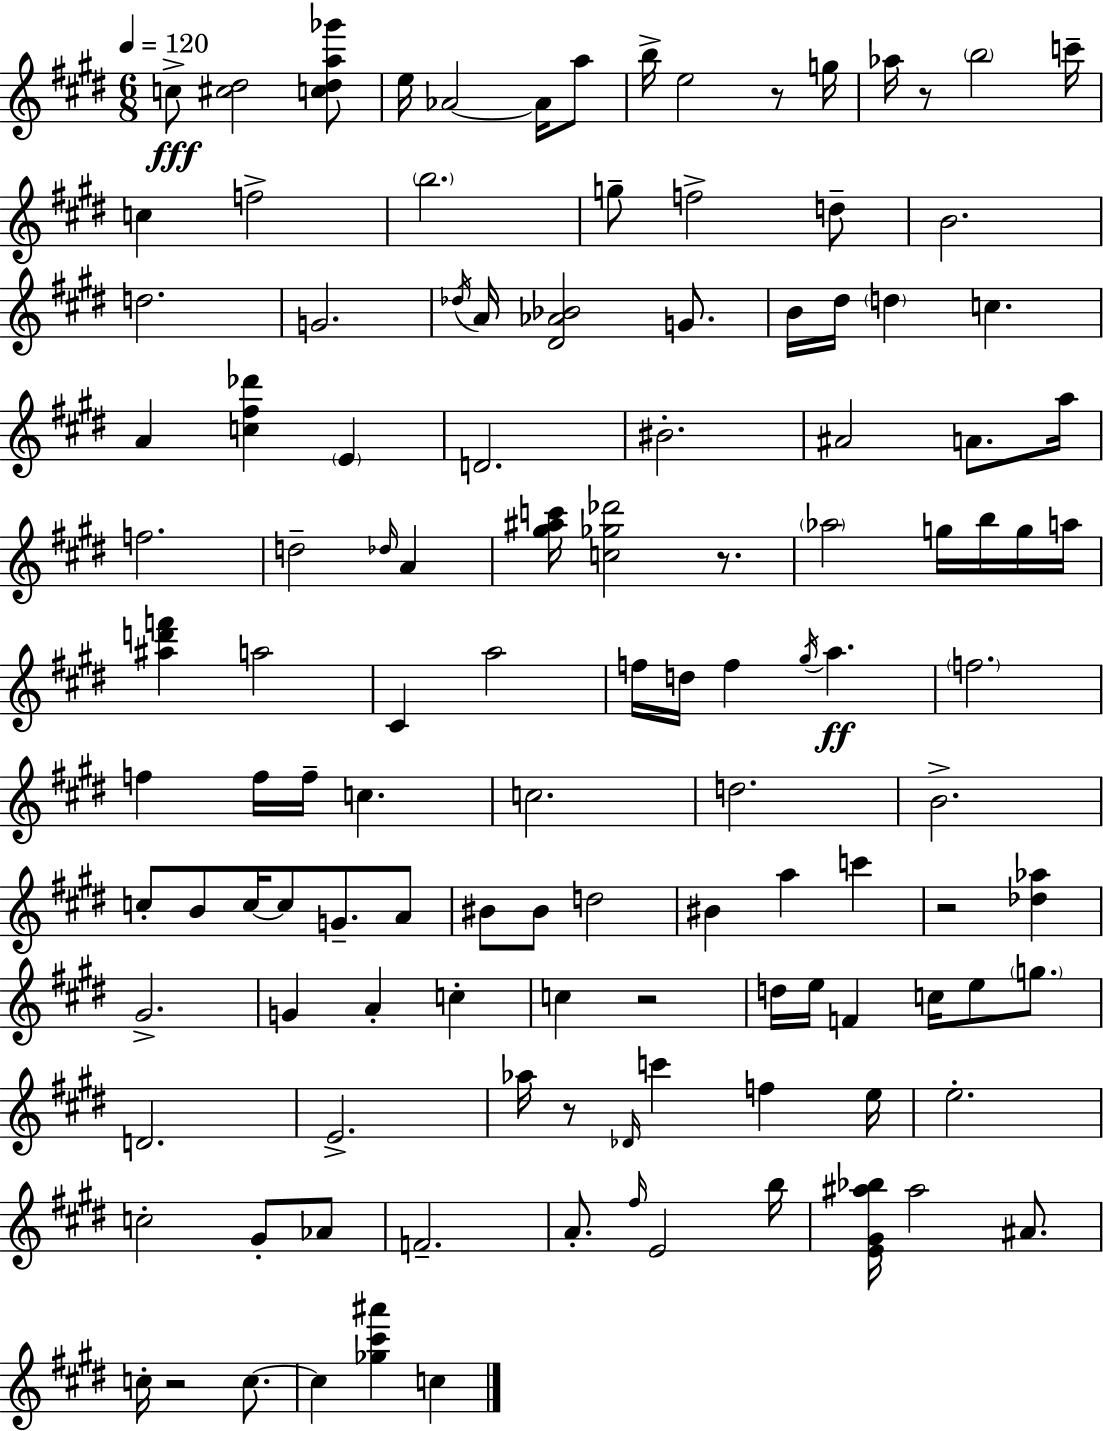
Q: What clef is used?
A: treble